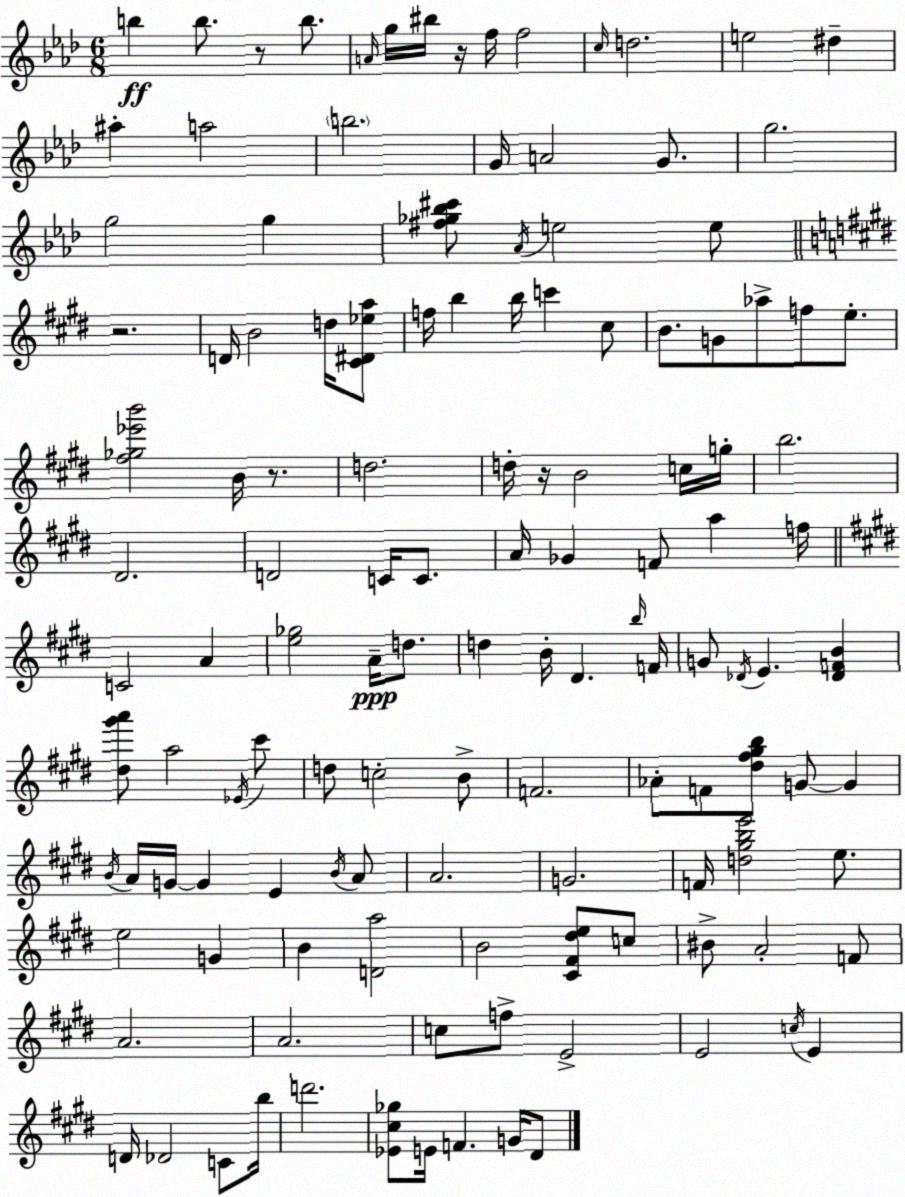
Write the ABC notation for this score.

X:1
T:
M:6/8
L:1/8
K:Fm
!ff!=b2 =b3/2 z =b3/2 | {=A/2} g/2 ^b/2 z/2 f/2 f4 | {c/2} =d6 | =e4 !tenuto!^d2 |
.^a2 =a4 | =b6 | G/2 =A4 G3/2 | g6 |
g4 g2 | [^f_gb^c'] {/A/2} =e4 =e ||
K:E
z6 | =D/2 B4 =d/2 [C^D_ea] | =f/2 b2 b/2 =c'2 ^c | B3/2 =G !accent!_a =f .e3/2 |
[f_g_e'b']4 B/2 z3/2 | =d6 | .=d/2 z/2 B4 =c/2 .=g/2 | b6 |
D6 | =D4 =C/2 =C3/2 | A/2 _G2 =F a2 =f/2 ||
K:E
=C4 A2 | [e_g]4 !ppp!!tenuto!A/2 =d3/2 | =d2 .B/2 ^D3 {b/2} =F/2 | =G {/_D/2} E3 [_D=FB]2 |
[dg'a'] a4 {/_E/2} c' | =d .=c4 !accent!B | =F6 | ._A =F [d^fgb] =G- =G2 |
{/B/2} A/2 =G/2- =G2 E2 {/B/2} A | A6 | =G6 | =F/2 [=dgbe']4 e3/2 |
e4 =G2 | B2 [=Da]4 | B4 [CFde] =c | !accent!^B .A4 =F |
A6 | A6 | =c !accent!=f !accent!E4 | E4 {/=c/2} E2 |
=D/2 _D4 =C b/2 | =d'6 | [_Ec_g] =E/2 =F3 =G/2 D |]